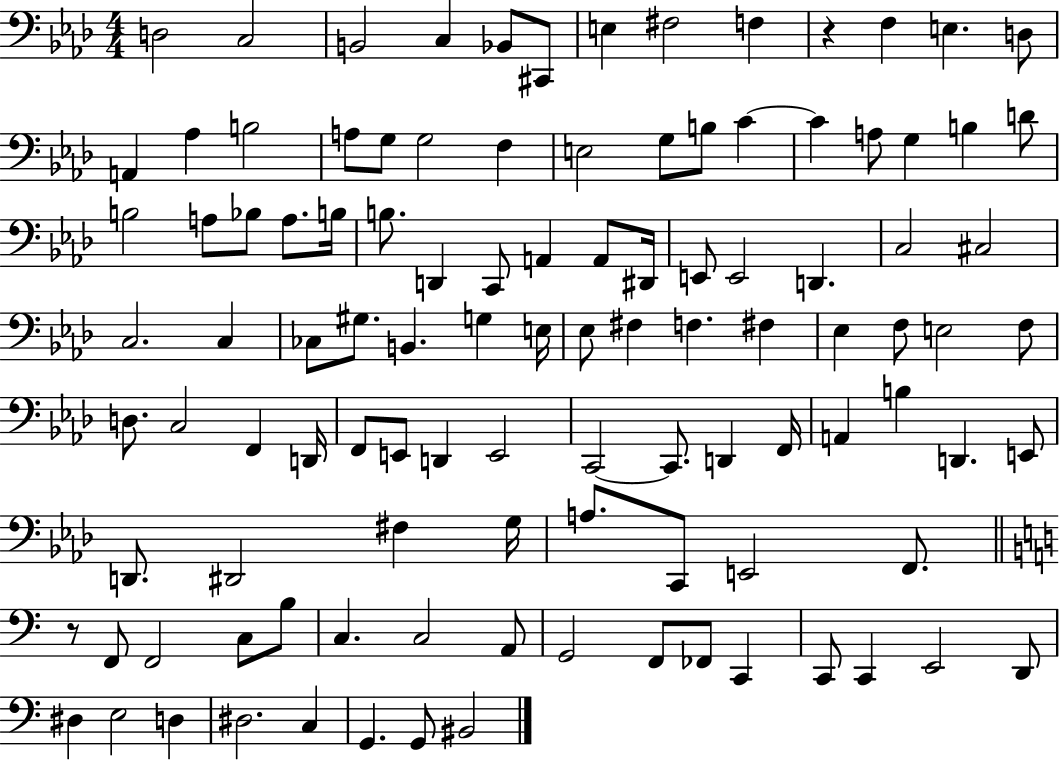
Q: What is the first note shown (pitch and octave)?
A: D3